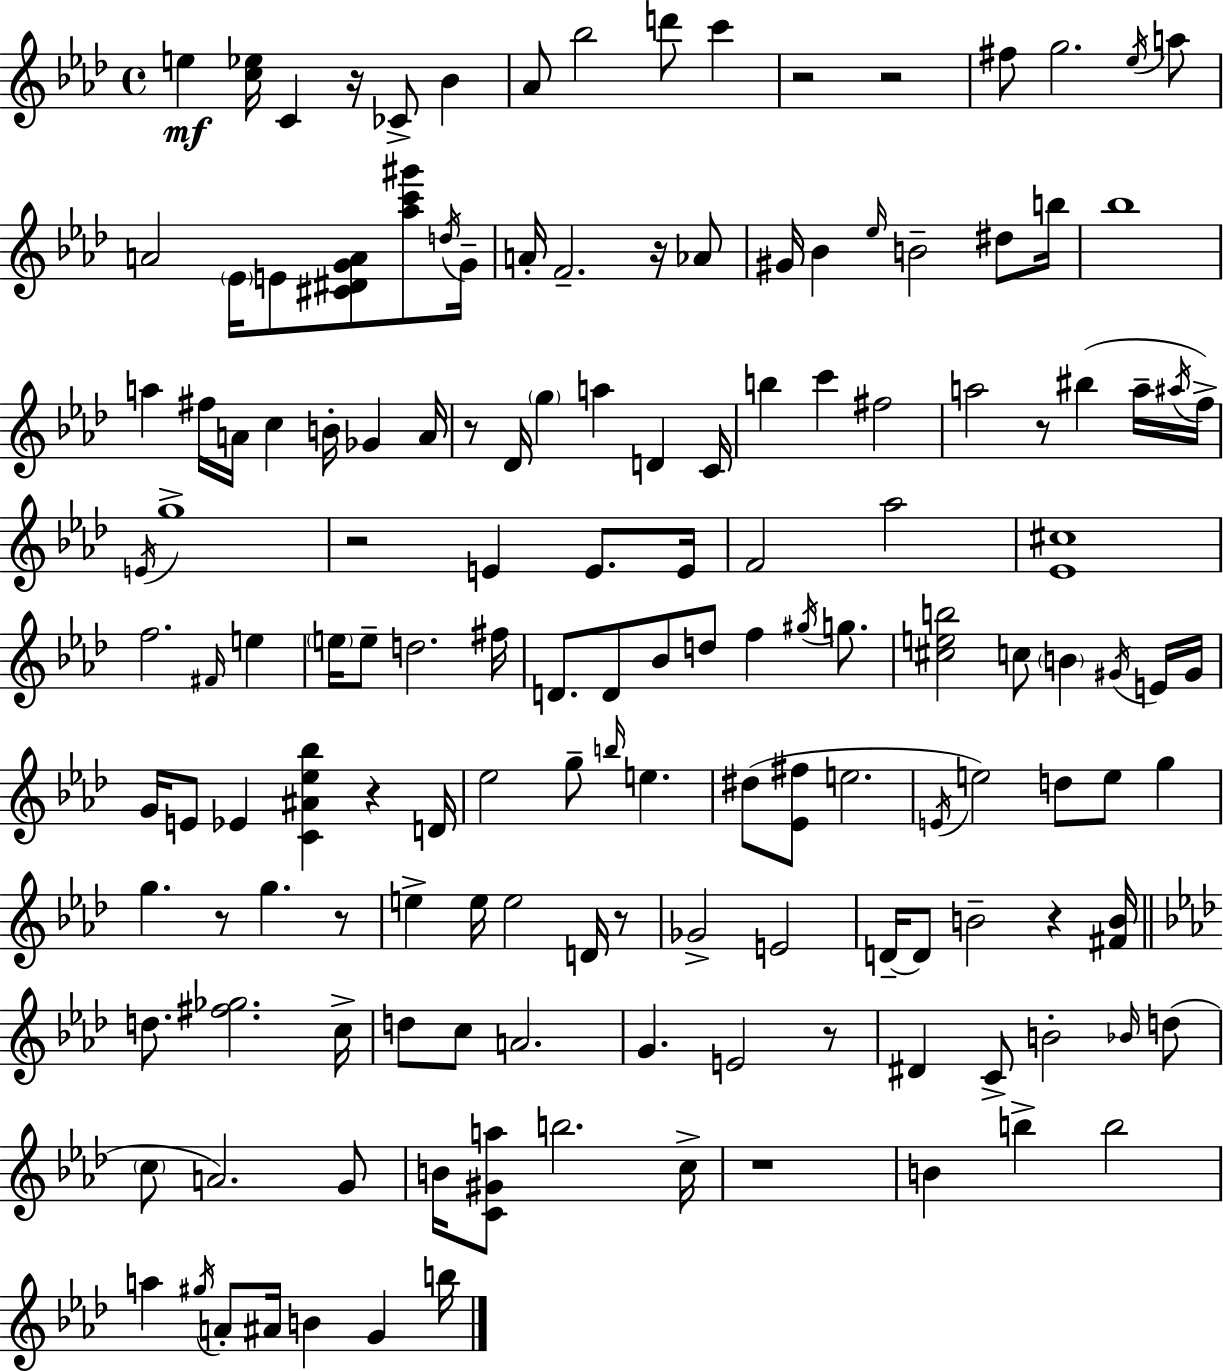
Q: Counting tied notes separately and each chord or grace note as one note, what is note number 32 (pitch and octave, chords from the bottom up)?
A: F#5